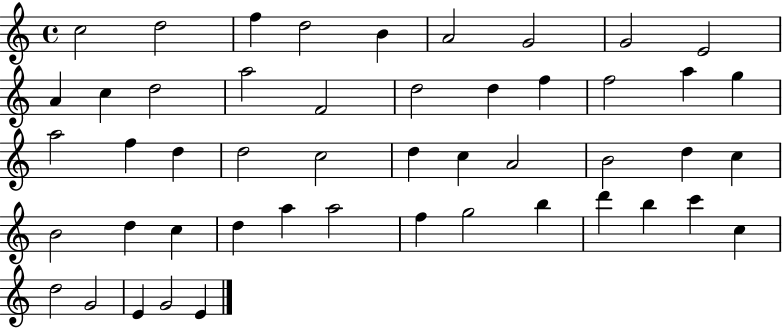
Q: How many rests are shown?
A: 0